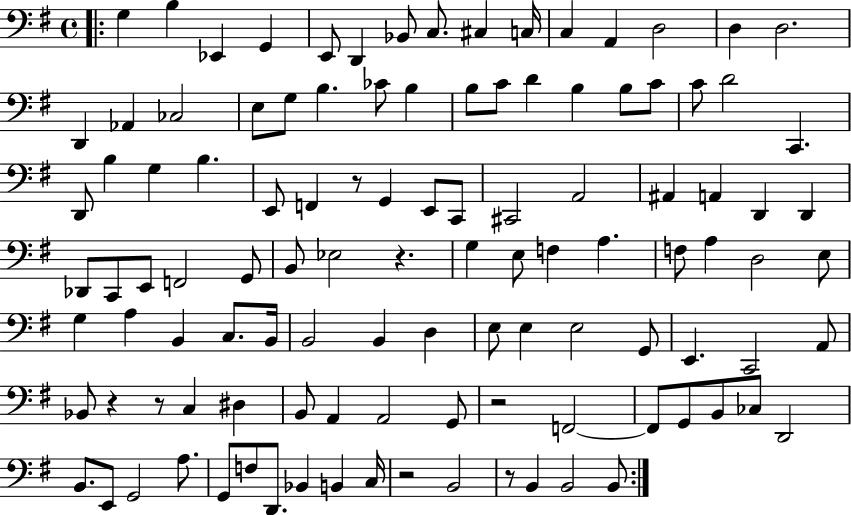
G3/q B3/q Eb2/q G2/q E2/e D2/q Bb2/e C3/e. C#3/q C3/s C3/q A2/q D3/h D3/q D3/h. D2/q Ab2/q Cb3/h E3/e G3/e B3/q. Cb4/e B3/q B3/e C4/e D4/q B3/q B3/e C4/e C4/e D4/h C2/q. D2/e B3/q G3/q B3/q. E2/e F2/q R/e G2/q E2/e C2/e C#2/h A2/h A#2/q A2/q D2/q D2/q Db2/e C2/e E2/e F2/h G2/e B2/e Eb3/h R/q. G3/q E3/e F3/q A3/q. F3/e A3/q D3/h E3/e G3/q A3/q B2/q C3/e. B2/s B2/h B2/q D3/q E3/e E3/q E3/h G2/e E2/q. C2/h A2/e Bb2/e R/q R/e C3/q D#3/q B2/e A2/q A2/h G2/e R/h F2/h F2/e G2/e B2/e Cb3/e D2/h B2/e. E2/e G2/h A3/e. G2/e F3/e D2/e. Bb2/q B2/q C3/s R/h B2/h R/e B2/q B2/h B2/e